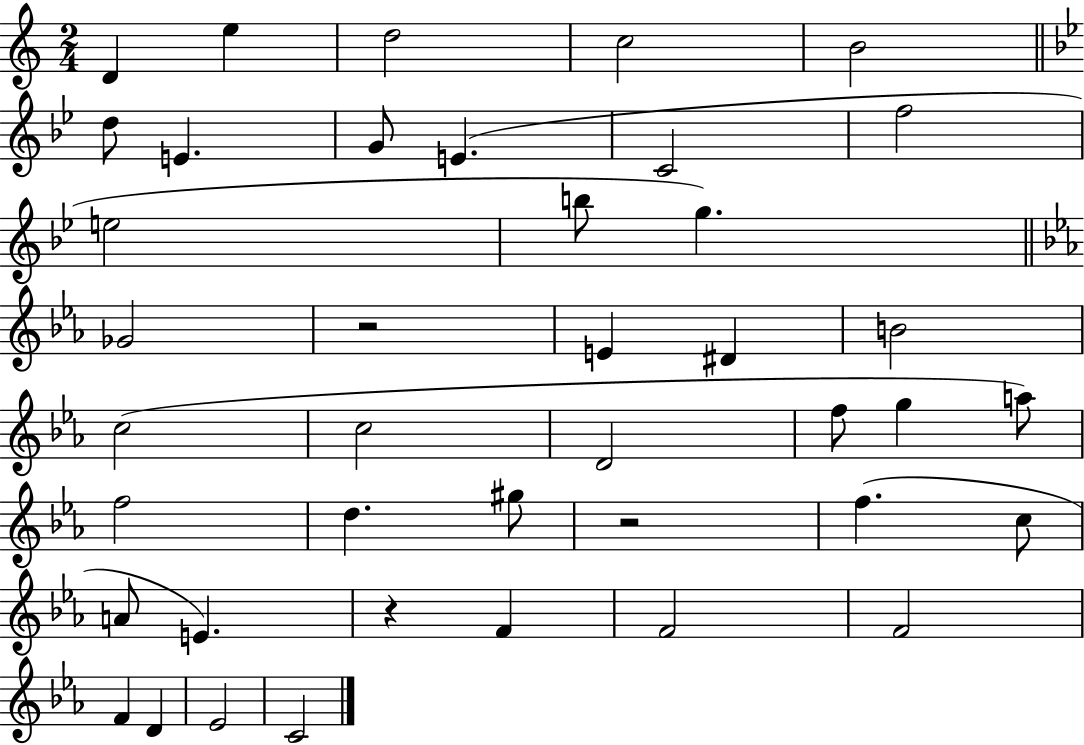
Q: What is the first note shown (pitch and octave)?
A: D4